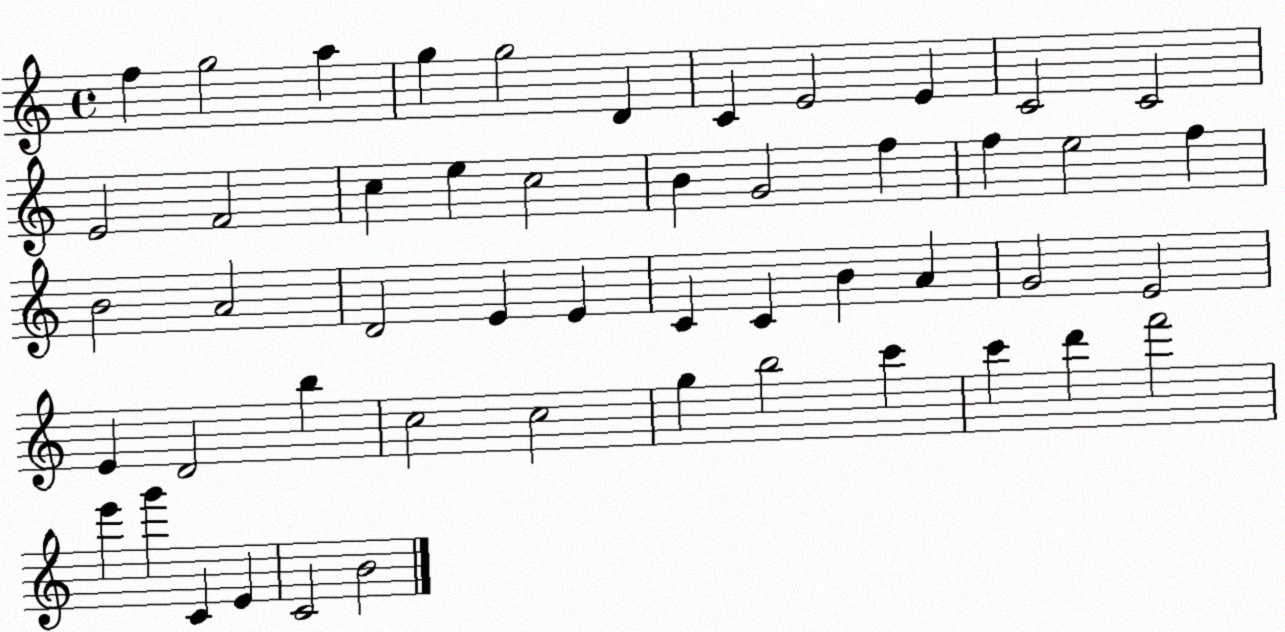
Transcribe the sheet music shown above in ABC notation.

X:1
T:
M:C
L:1/8
K:C
f2 g4 a2 | g2 g4 D2 | C2 E4 E2 | C4 C4 |
E4 F4 | c2 e2 c4 | B2 G4 f2 | f2 e4 f2 |
B4 A4 | D4 E2 E2 | C2 C2 B2 A2 | G4 E4 |
E2 D4 b2 | c4 c4 | g2 b4 c'2 | c'2 d'2 f'4 |
e'2 g'2 C2 E2 | C4 B4 |]